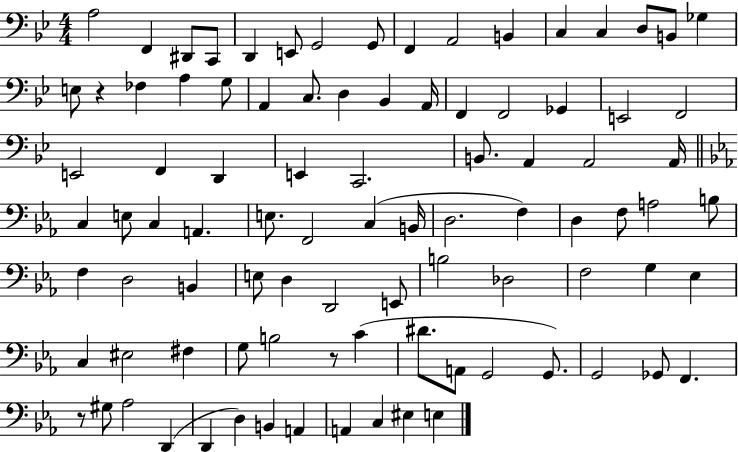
A3/h F2/q D#2/e C2/e D2/q E2/e G2/h G2/e F2/q A2/h B2/q C3/q C3/q D3/e B2/e Gb3/q E3/e R/q Fb3/q A3/q G3/e A2/q C3/e. D3/q Bb2/q A2/s F2/q F2/h Gb2/q E2/h F2/h E2/h F2/q D2/q E2/q C2/h. B2/e. A2/q A2/h A2/s C3/q E3/e C3/q A2/q. E3/e. F2/h C3/q B2/s D3/h. F3/q D3/q F3/e A3/h B3/e F3/q D3/h B2/q E3/e D3/q D2/h E2/e B3/h Db3/h F3/h G3/q Eb3/q C3/q E#3/h F#3/q G3/e B3/h R/e C4/q D#4/e. A2/e G2/h G2/e. G2/h Gb2/e F2/q. R/e G#3/e Ab3/h D2/q D2/q D3/q B2/q A2/q A2/q C3/q E#3/q E3/q